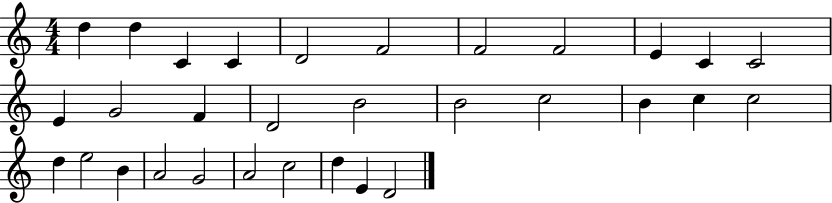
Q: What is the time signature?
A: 4/4